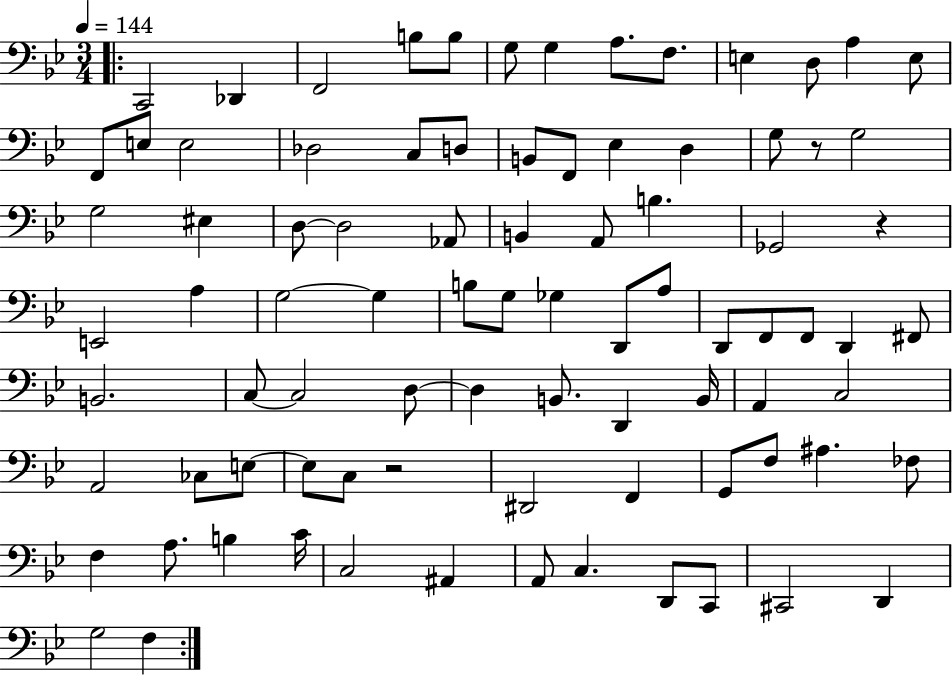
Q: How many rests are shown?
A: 3